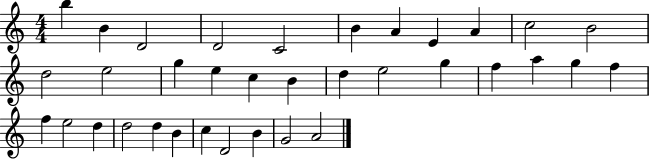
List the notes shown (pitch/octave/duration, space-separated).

B5/q B4/q D4/h D4/h C4/h B4/q A4/q E4/q A4/q C5/h B4/h D5/h E5/h G5/q E5/q C5/q B4/q D5/q E5/h G5/q F5/q A5/q G5/q F5/q F5/q E5/h D5/q D5/h D5/q B4/q C5/q D4/h B4/q G4/h A4/h